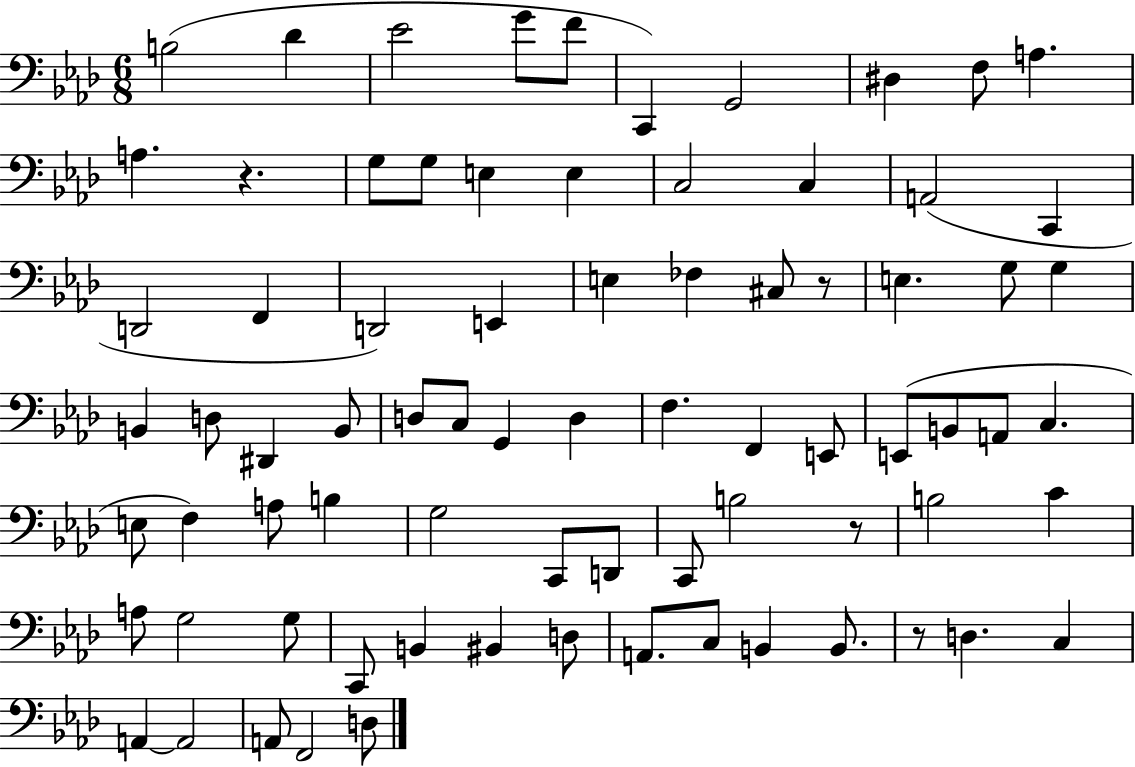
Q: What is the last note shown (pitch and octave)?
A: D3